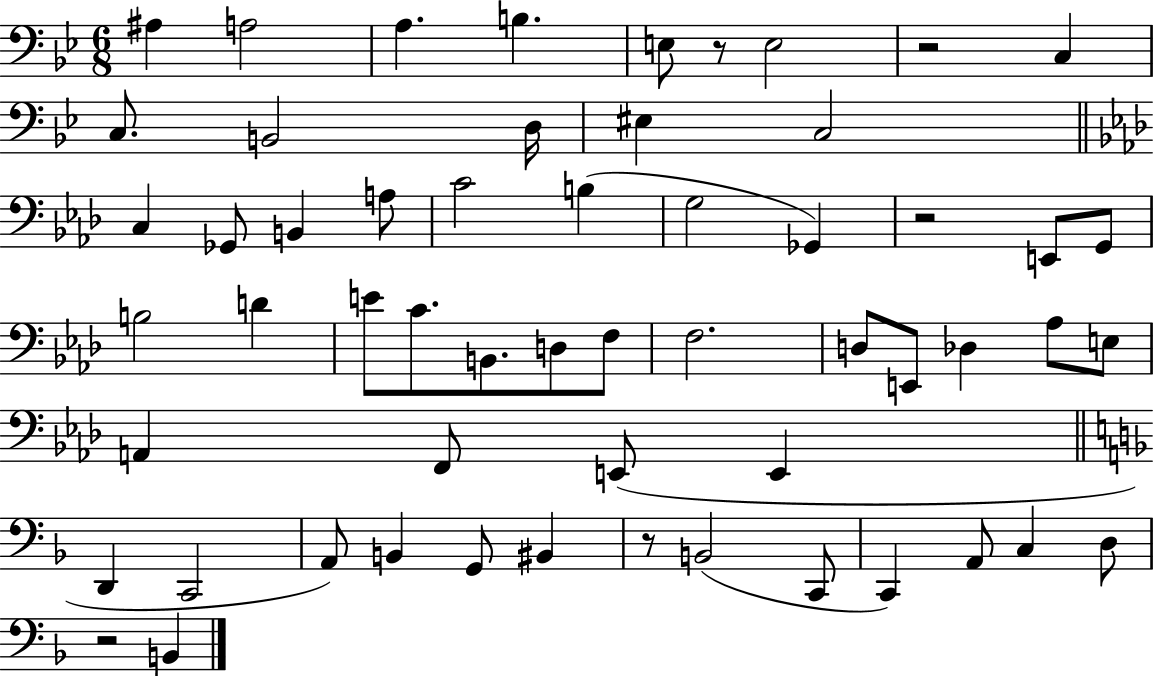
{
  \clef bass
  \numericTimeSignature
  \time 6/8
  \key bes \major
  ais4 a2 | a4. b4. | e8 r8 e2 | r2 c4 | \break c8. b,2 d16 | eis4 c2 | \bar "||" \break \key aes \major c4 ges,8 b,4 a8 | c'2 b4( | g2 ges,4) | r2 e,8 g,8 | \break b2 d'4 | e'8 c'8. b,8. d8 f8 | f2. | d8 e,8 des4 aes8 e8 | \break a,4 f,8 e,8( e,4 | \bar "||" \break \key f \major d,4 c,2 | a,8) b,4 g,8 bis,4 | r8 b,2( c,8 | c,4) a,8 c4 d8 | \break r2 b,4 | \bar "|."
}